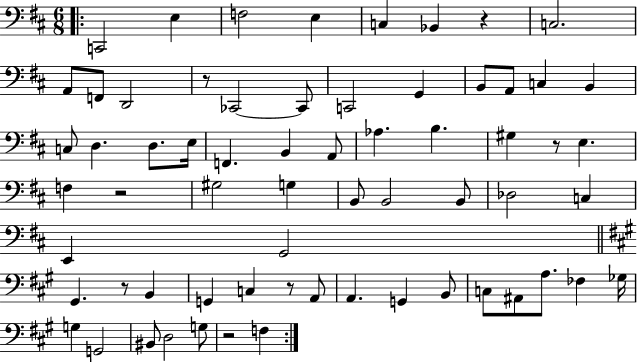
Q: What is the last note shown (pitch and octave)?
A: F3